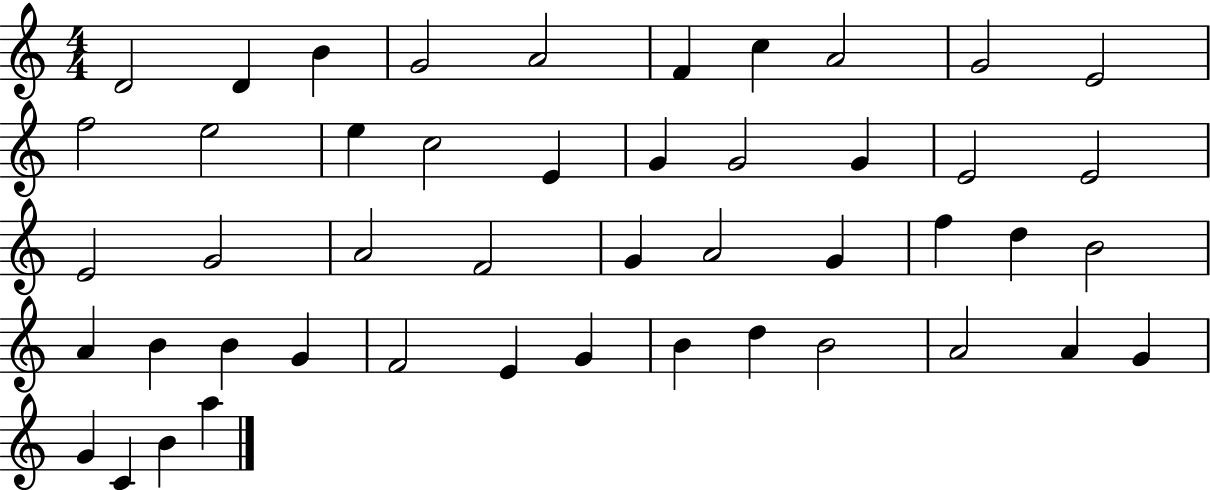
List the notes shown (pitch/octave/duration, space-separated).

D4/h D4/q B4/q G4/h A4/h F4/q C5/q A4/h G4/h E4/h F5/h E5/h E5/q C5/h E4/q G4/q G4/h G4/q E4/h E4/h E4/h G4/h A4/h F4/h G4/q A4/h G4/q F5/q D5/q B4/h A4/q B4/q B4/q G4/q F4/h E4/q G4/q B4/q D5/q B4/h A4/h A4/q G4/q G4/q C4/q B4/q A5/q